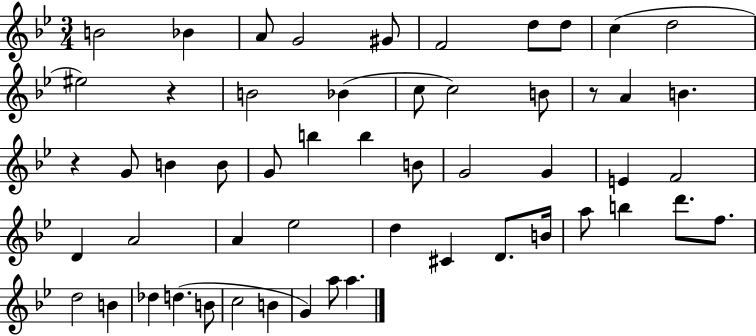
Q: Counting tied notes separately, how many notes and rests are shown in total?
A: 54